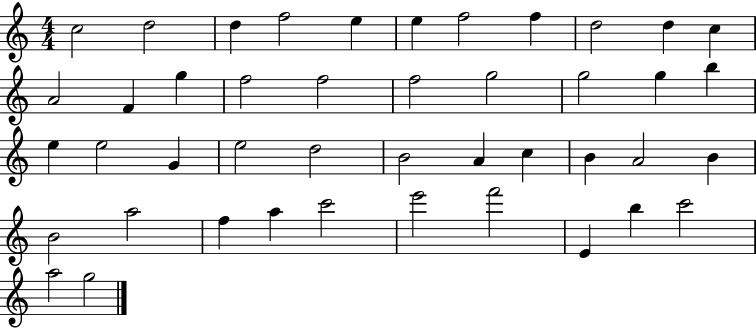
X:1
T:
M:4/4
L:1/8
K:C
c4 d4 | d2 f4 e2 | e2 f4 f2 | d4 d2 c2 |
A4 F2 g2 | f4 f4 | f4 g4 | g4 g2 b2 |
e2 e4 G2 | e4 d4 | B4 A2 c2 | B2 A4 B2 |
B4 a4 | f2 a2 c'4 | e'4 f'4 | E2 b2 c'4 |
a4 g4 |]